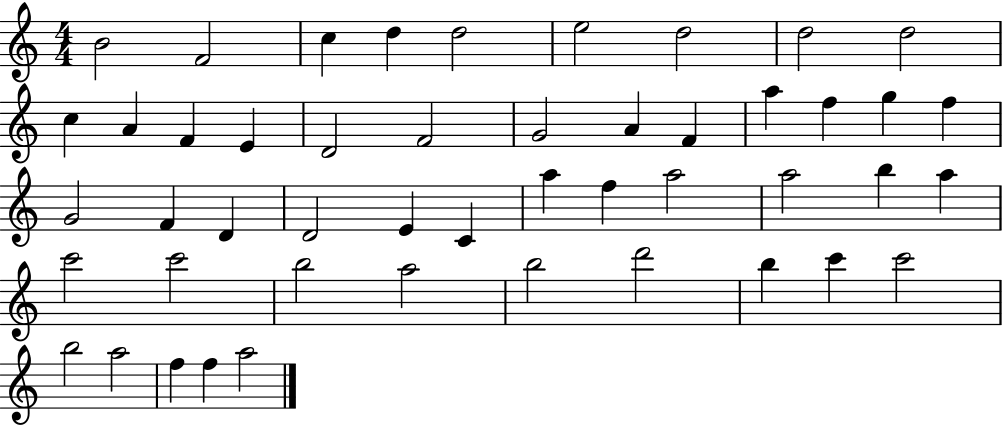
B4/h F4/h C5/q D5/q D5/h E5/h D5/h D5/h D5/h C5/q A4/q F4/q E4/q D4/h F4/h G4/h A4/q F4/q A5/q F5/q G5/q F5/q G4/h F4/q D4/q D4/h E4/q C4/q A5/q F5/q A5/h A5/h B5/q A5/q C6/h C6/h B5/h A5/h B5/h D6/h B5/q C6/q C6/h B5/h A5/h F5/q F5/q A5/h